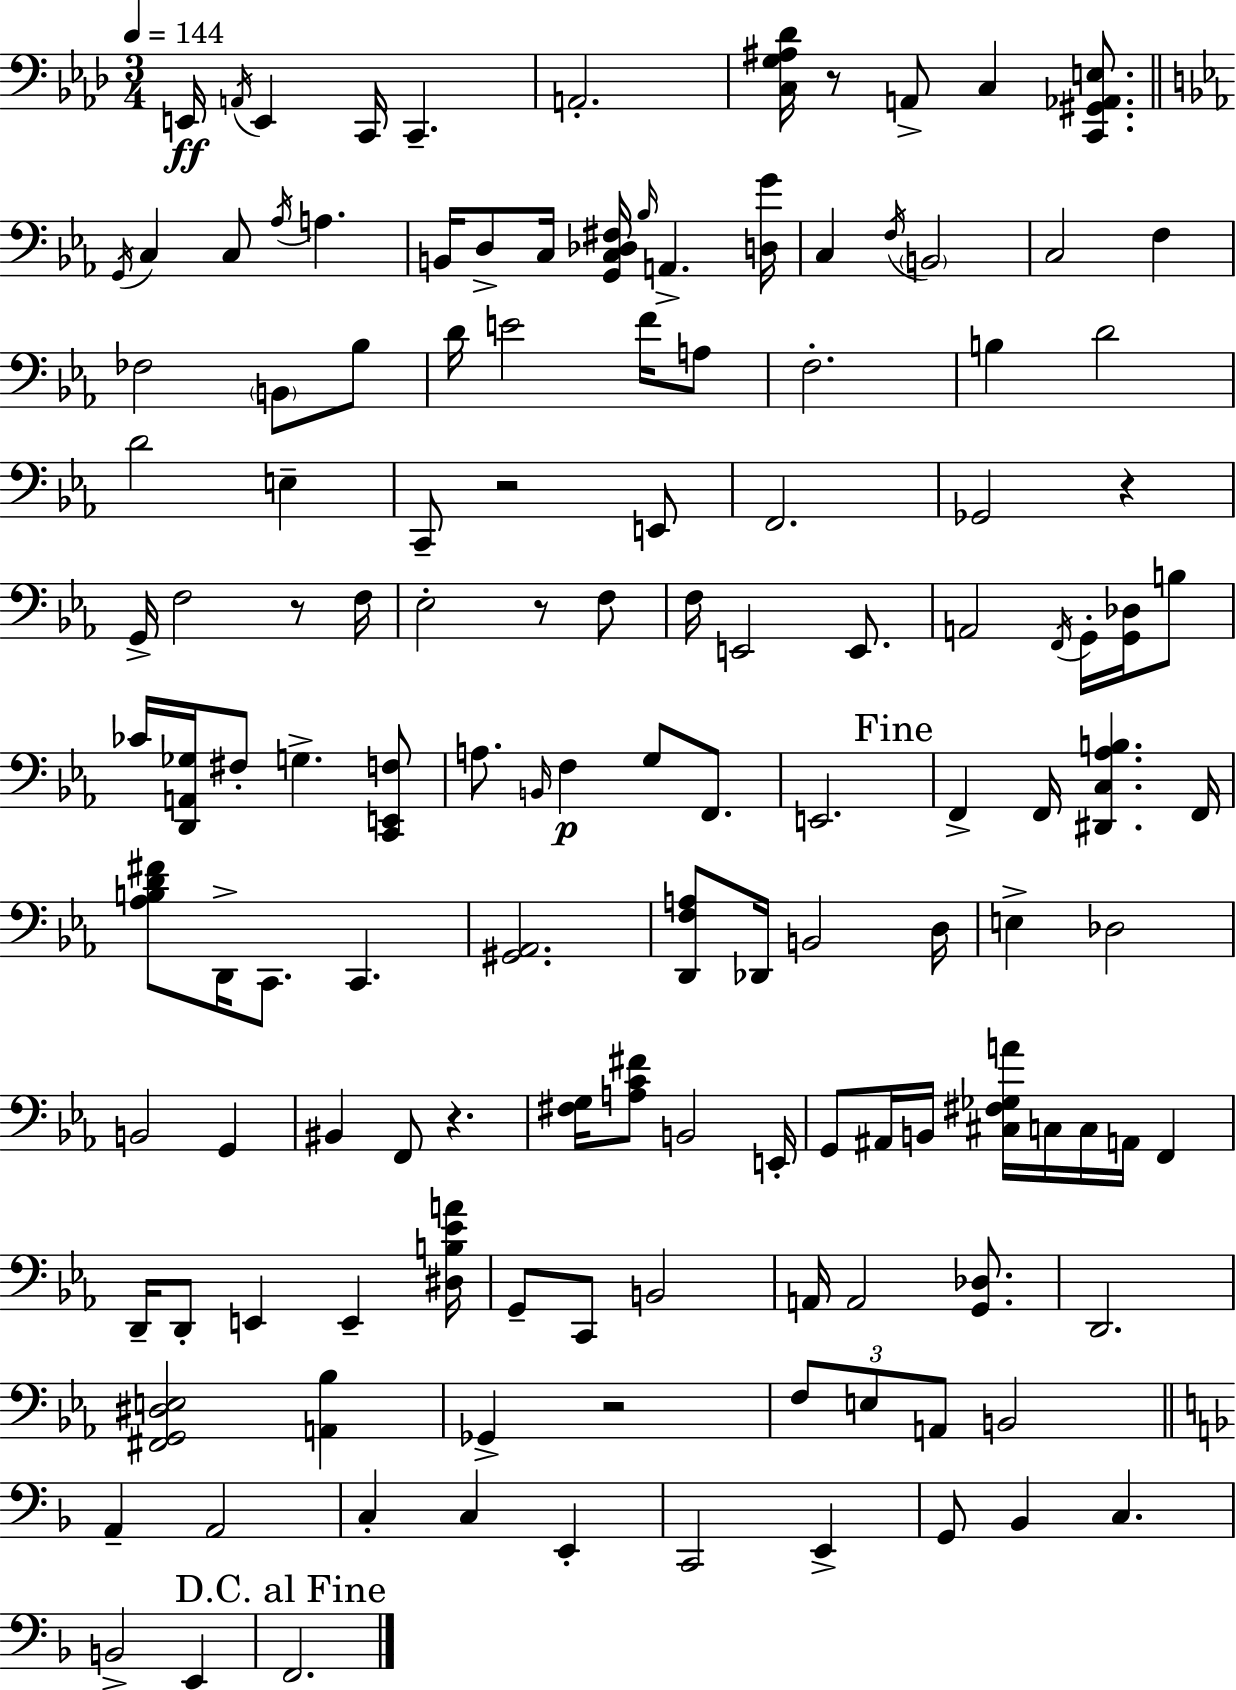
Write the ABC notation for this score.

X:1
T:
M:3/4
L:1/8
Q:1/4=144
K:Ab clef=bass
!ff!=E,,/2 {/=A,,/2} =E,,2 C,,/2 !tenuto!C,,3 | .=A,,6 | [C,G,^A,D]/2 z !accent!=A,, C,2 [C,,^G,,_A,,=E,]3/2 ||
K:Cm clef=bass
{/G,,/2} C,2 C, {/A,/2} =A,3 | =B,,/2 !accent!D, C,/2 [G,,C,_D,^F,]/2 {_B,/2} !accent!=A,,3 [=D,G]/2 | C,2 {/F,/2} =B,,4 | C,4 F,2 |
_F,4 =B,, _B, | D/2 =E4 F/2 =A, | .F,6 | =B,2 D4 |
D4 !tenuto!=E,2 | !tenuto!C,, z4 =E,, | F,,6 | _G,,4 z2 |
!accent!G,,/2 F,4 z F,/2 | .E,4 z F, | F,/2 =E,,4 =E,,3/2 | =A,,4 {/F,,/2} .G,,/2 [G,,_D,]/2 =B, |
_C/2 [D,,=A,,_G,]/2 .^F, !accent!=G,3 [=C,,=E,,=F,] | =A,3/2 {=B,,/2} !p!F,2 G, F,,3/2 | =E,,6 "^Fine"| !accent!F,,2 F,,/2 [^D,,C,A,=B,]3 F,,/2 |
[A,=B,D^F] !accent!D,,/2 C,,3/2 C,,3 | [^G,,A,,]6 | [D,,F,=A,] _D,,/2 =B,,4 =D,/2 | !accent!=E,2 _D,4 |
=B,,4 G,,2 | ^B,,2 F,, z3 | [^F,G,]/2 [=A,C^F] =B,,4 .=E,,/2 | G,, ^A,,/2 =B,,/2 [^C,^F,_G,=A]/2 =C,/2 =C,/2 =A,,/2 =F,,2 |
!tenuto!D,,/2 .D,, =E,,2 !tenuto!=E,,2 [^D,=B,_E=A]/2 | !tenuto!G,, C,, =B,,4 | =A,,/2 =A,,4 [G,,_D,]3/2 | D,,6 |
[^F,,G,,^D,=E,]4 [=A,,B,]2 | !accent!_G,,2 z4 | (3F, =E, =A,, =B,,4 ||
K:Dm clef=bass
!tenuto!A,,2 A,,4 | .C,2 C,2 .E,,2 | C,,4 !accent!E,,2 | G,, B,,2 C,3 |
!accent!=B,,4 E,,2 | F,,6 "^D.C. al Fine"|]